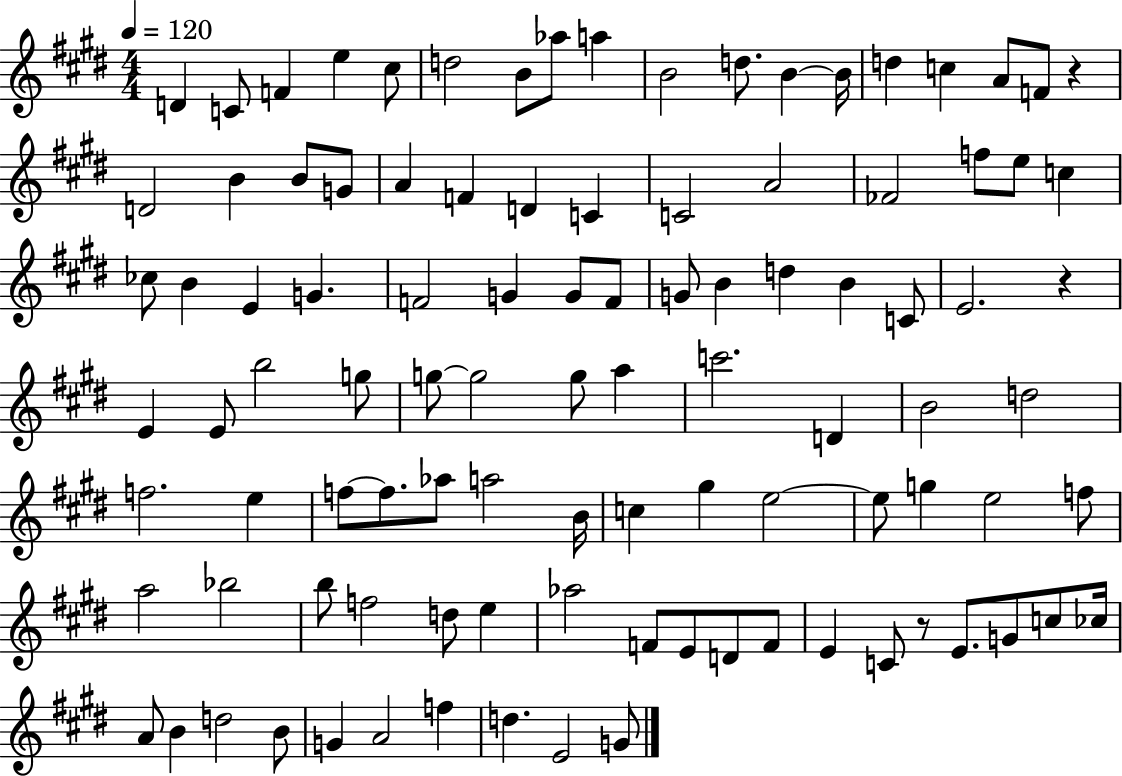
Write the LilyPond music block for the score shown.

{
  \clef treble
  \numericTimeSignature
  \time 4/4
  \key e \major
  \tempo 4 = 120
  d'4 c'8 f'4 e''4 cis''8 | d''2 b'8 aes''8 a''4 | b'2 d''8. b'4~ b'16 | d''4 c''4 a'8 f'8 r4 | \break d'2 b'4 b'8 g'8 | a'4 f'4 d'4 c'4 | c'2 a'2 | fes'2 f''8 e''8 c''4 | \break ces''8 b'4 e'4 g'4. | f'2 g'4 g'8 f'8 | g'8 b'4 d''4 b'4 c'8 | e'2. r4 | \break e'4 e'8 b''2 g''8 | g''8~ g''2 g''8 a''4 | c'''2. d'4 | b'2 d''2 | \break f''2. e''4 | f''8~ f''8. aes''8 a''2 b'16 | c''4 gis''4 e''2~ | e''8 g''4 e''2 f''8 | \break a''2 bes''2 | b''8 f''2 d''8 e''4 | aes''2 f'8 e'8 d'8 f'8 | e'4 c'8 r8 e'8. g'8 c''8 ces''16 | \break a'8 b'4 d''2 b'8 | g'4 a'2 f''4 | d''4. e'2 g'8 | \bar "|."
}